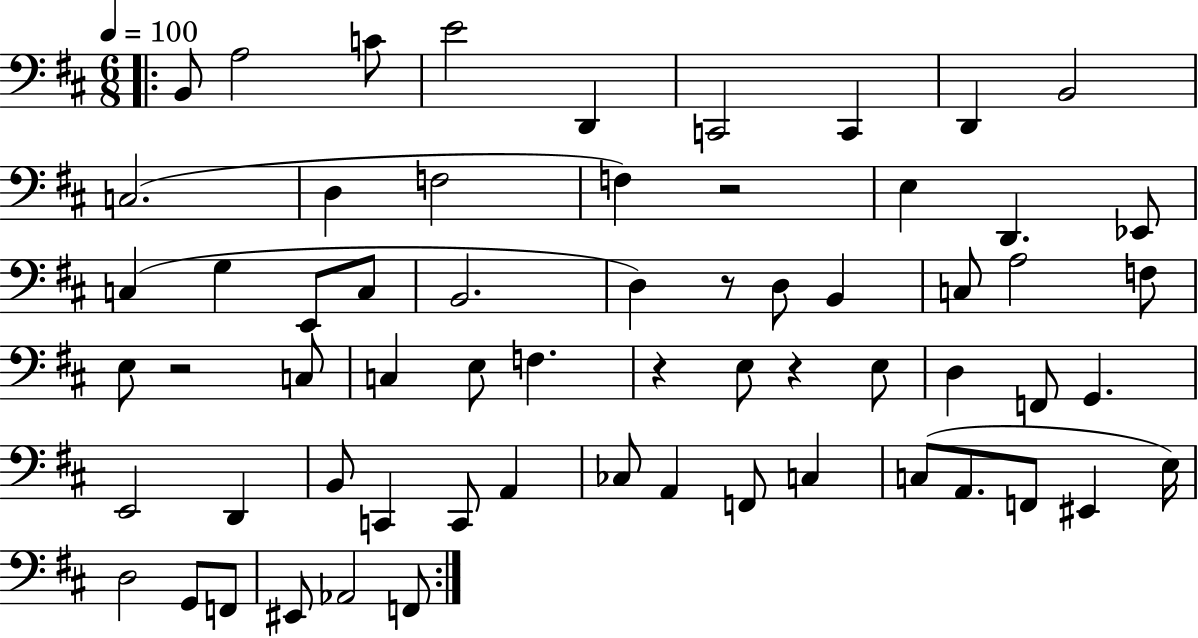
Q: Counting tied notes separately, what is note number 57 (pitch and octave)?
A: Ab2